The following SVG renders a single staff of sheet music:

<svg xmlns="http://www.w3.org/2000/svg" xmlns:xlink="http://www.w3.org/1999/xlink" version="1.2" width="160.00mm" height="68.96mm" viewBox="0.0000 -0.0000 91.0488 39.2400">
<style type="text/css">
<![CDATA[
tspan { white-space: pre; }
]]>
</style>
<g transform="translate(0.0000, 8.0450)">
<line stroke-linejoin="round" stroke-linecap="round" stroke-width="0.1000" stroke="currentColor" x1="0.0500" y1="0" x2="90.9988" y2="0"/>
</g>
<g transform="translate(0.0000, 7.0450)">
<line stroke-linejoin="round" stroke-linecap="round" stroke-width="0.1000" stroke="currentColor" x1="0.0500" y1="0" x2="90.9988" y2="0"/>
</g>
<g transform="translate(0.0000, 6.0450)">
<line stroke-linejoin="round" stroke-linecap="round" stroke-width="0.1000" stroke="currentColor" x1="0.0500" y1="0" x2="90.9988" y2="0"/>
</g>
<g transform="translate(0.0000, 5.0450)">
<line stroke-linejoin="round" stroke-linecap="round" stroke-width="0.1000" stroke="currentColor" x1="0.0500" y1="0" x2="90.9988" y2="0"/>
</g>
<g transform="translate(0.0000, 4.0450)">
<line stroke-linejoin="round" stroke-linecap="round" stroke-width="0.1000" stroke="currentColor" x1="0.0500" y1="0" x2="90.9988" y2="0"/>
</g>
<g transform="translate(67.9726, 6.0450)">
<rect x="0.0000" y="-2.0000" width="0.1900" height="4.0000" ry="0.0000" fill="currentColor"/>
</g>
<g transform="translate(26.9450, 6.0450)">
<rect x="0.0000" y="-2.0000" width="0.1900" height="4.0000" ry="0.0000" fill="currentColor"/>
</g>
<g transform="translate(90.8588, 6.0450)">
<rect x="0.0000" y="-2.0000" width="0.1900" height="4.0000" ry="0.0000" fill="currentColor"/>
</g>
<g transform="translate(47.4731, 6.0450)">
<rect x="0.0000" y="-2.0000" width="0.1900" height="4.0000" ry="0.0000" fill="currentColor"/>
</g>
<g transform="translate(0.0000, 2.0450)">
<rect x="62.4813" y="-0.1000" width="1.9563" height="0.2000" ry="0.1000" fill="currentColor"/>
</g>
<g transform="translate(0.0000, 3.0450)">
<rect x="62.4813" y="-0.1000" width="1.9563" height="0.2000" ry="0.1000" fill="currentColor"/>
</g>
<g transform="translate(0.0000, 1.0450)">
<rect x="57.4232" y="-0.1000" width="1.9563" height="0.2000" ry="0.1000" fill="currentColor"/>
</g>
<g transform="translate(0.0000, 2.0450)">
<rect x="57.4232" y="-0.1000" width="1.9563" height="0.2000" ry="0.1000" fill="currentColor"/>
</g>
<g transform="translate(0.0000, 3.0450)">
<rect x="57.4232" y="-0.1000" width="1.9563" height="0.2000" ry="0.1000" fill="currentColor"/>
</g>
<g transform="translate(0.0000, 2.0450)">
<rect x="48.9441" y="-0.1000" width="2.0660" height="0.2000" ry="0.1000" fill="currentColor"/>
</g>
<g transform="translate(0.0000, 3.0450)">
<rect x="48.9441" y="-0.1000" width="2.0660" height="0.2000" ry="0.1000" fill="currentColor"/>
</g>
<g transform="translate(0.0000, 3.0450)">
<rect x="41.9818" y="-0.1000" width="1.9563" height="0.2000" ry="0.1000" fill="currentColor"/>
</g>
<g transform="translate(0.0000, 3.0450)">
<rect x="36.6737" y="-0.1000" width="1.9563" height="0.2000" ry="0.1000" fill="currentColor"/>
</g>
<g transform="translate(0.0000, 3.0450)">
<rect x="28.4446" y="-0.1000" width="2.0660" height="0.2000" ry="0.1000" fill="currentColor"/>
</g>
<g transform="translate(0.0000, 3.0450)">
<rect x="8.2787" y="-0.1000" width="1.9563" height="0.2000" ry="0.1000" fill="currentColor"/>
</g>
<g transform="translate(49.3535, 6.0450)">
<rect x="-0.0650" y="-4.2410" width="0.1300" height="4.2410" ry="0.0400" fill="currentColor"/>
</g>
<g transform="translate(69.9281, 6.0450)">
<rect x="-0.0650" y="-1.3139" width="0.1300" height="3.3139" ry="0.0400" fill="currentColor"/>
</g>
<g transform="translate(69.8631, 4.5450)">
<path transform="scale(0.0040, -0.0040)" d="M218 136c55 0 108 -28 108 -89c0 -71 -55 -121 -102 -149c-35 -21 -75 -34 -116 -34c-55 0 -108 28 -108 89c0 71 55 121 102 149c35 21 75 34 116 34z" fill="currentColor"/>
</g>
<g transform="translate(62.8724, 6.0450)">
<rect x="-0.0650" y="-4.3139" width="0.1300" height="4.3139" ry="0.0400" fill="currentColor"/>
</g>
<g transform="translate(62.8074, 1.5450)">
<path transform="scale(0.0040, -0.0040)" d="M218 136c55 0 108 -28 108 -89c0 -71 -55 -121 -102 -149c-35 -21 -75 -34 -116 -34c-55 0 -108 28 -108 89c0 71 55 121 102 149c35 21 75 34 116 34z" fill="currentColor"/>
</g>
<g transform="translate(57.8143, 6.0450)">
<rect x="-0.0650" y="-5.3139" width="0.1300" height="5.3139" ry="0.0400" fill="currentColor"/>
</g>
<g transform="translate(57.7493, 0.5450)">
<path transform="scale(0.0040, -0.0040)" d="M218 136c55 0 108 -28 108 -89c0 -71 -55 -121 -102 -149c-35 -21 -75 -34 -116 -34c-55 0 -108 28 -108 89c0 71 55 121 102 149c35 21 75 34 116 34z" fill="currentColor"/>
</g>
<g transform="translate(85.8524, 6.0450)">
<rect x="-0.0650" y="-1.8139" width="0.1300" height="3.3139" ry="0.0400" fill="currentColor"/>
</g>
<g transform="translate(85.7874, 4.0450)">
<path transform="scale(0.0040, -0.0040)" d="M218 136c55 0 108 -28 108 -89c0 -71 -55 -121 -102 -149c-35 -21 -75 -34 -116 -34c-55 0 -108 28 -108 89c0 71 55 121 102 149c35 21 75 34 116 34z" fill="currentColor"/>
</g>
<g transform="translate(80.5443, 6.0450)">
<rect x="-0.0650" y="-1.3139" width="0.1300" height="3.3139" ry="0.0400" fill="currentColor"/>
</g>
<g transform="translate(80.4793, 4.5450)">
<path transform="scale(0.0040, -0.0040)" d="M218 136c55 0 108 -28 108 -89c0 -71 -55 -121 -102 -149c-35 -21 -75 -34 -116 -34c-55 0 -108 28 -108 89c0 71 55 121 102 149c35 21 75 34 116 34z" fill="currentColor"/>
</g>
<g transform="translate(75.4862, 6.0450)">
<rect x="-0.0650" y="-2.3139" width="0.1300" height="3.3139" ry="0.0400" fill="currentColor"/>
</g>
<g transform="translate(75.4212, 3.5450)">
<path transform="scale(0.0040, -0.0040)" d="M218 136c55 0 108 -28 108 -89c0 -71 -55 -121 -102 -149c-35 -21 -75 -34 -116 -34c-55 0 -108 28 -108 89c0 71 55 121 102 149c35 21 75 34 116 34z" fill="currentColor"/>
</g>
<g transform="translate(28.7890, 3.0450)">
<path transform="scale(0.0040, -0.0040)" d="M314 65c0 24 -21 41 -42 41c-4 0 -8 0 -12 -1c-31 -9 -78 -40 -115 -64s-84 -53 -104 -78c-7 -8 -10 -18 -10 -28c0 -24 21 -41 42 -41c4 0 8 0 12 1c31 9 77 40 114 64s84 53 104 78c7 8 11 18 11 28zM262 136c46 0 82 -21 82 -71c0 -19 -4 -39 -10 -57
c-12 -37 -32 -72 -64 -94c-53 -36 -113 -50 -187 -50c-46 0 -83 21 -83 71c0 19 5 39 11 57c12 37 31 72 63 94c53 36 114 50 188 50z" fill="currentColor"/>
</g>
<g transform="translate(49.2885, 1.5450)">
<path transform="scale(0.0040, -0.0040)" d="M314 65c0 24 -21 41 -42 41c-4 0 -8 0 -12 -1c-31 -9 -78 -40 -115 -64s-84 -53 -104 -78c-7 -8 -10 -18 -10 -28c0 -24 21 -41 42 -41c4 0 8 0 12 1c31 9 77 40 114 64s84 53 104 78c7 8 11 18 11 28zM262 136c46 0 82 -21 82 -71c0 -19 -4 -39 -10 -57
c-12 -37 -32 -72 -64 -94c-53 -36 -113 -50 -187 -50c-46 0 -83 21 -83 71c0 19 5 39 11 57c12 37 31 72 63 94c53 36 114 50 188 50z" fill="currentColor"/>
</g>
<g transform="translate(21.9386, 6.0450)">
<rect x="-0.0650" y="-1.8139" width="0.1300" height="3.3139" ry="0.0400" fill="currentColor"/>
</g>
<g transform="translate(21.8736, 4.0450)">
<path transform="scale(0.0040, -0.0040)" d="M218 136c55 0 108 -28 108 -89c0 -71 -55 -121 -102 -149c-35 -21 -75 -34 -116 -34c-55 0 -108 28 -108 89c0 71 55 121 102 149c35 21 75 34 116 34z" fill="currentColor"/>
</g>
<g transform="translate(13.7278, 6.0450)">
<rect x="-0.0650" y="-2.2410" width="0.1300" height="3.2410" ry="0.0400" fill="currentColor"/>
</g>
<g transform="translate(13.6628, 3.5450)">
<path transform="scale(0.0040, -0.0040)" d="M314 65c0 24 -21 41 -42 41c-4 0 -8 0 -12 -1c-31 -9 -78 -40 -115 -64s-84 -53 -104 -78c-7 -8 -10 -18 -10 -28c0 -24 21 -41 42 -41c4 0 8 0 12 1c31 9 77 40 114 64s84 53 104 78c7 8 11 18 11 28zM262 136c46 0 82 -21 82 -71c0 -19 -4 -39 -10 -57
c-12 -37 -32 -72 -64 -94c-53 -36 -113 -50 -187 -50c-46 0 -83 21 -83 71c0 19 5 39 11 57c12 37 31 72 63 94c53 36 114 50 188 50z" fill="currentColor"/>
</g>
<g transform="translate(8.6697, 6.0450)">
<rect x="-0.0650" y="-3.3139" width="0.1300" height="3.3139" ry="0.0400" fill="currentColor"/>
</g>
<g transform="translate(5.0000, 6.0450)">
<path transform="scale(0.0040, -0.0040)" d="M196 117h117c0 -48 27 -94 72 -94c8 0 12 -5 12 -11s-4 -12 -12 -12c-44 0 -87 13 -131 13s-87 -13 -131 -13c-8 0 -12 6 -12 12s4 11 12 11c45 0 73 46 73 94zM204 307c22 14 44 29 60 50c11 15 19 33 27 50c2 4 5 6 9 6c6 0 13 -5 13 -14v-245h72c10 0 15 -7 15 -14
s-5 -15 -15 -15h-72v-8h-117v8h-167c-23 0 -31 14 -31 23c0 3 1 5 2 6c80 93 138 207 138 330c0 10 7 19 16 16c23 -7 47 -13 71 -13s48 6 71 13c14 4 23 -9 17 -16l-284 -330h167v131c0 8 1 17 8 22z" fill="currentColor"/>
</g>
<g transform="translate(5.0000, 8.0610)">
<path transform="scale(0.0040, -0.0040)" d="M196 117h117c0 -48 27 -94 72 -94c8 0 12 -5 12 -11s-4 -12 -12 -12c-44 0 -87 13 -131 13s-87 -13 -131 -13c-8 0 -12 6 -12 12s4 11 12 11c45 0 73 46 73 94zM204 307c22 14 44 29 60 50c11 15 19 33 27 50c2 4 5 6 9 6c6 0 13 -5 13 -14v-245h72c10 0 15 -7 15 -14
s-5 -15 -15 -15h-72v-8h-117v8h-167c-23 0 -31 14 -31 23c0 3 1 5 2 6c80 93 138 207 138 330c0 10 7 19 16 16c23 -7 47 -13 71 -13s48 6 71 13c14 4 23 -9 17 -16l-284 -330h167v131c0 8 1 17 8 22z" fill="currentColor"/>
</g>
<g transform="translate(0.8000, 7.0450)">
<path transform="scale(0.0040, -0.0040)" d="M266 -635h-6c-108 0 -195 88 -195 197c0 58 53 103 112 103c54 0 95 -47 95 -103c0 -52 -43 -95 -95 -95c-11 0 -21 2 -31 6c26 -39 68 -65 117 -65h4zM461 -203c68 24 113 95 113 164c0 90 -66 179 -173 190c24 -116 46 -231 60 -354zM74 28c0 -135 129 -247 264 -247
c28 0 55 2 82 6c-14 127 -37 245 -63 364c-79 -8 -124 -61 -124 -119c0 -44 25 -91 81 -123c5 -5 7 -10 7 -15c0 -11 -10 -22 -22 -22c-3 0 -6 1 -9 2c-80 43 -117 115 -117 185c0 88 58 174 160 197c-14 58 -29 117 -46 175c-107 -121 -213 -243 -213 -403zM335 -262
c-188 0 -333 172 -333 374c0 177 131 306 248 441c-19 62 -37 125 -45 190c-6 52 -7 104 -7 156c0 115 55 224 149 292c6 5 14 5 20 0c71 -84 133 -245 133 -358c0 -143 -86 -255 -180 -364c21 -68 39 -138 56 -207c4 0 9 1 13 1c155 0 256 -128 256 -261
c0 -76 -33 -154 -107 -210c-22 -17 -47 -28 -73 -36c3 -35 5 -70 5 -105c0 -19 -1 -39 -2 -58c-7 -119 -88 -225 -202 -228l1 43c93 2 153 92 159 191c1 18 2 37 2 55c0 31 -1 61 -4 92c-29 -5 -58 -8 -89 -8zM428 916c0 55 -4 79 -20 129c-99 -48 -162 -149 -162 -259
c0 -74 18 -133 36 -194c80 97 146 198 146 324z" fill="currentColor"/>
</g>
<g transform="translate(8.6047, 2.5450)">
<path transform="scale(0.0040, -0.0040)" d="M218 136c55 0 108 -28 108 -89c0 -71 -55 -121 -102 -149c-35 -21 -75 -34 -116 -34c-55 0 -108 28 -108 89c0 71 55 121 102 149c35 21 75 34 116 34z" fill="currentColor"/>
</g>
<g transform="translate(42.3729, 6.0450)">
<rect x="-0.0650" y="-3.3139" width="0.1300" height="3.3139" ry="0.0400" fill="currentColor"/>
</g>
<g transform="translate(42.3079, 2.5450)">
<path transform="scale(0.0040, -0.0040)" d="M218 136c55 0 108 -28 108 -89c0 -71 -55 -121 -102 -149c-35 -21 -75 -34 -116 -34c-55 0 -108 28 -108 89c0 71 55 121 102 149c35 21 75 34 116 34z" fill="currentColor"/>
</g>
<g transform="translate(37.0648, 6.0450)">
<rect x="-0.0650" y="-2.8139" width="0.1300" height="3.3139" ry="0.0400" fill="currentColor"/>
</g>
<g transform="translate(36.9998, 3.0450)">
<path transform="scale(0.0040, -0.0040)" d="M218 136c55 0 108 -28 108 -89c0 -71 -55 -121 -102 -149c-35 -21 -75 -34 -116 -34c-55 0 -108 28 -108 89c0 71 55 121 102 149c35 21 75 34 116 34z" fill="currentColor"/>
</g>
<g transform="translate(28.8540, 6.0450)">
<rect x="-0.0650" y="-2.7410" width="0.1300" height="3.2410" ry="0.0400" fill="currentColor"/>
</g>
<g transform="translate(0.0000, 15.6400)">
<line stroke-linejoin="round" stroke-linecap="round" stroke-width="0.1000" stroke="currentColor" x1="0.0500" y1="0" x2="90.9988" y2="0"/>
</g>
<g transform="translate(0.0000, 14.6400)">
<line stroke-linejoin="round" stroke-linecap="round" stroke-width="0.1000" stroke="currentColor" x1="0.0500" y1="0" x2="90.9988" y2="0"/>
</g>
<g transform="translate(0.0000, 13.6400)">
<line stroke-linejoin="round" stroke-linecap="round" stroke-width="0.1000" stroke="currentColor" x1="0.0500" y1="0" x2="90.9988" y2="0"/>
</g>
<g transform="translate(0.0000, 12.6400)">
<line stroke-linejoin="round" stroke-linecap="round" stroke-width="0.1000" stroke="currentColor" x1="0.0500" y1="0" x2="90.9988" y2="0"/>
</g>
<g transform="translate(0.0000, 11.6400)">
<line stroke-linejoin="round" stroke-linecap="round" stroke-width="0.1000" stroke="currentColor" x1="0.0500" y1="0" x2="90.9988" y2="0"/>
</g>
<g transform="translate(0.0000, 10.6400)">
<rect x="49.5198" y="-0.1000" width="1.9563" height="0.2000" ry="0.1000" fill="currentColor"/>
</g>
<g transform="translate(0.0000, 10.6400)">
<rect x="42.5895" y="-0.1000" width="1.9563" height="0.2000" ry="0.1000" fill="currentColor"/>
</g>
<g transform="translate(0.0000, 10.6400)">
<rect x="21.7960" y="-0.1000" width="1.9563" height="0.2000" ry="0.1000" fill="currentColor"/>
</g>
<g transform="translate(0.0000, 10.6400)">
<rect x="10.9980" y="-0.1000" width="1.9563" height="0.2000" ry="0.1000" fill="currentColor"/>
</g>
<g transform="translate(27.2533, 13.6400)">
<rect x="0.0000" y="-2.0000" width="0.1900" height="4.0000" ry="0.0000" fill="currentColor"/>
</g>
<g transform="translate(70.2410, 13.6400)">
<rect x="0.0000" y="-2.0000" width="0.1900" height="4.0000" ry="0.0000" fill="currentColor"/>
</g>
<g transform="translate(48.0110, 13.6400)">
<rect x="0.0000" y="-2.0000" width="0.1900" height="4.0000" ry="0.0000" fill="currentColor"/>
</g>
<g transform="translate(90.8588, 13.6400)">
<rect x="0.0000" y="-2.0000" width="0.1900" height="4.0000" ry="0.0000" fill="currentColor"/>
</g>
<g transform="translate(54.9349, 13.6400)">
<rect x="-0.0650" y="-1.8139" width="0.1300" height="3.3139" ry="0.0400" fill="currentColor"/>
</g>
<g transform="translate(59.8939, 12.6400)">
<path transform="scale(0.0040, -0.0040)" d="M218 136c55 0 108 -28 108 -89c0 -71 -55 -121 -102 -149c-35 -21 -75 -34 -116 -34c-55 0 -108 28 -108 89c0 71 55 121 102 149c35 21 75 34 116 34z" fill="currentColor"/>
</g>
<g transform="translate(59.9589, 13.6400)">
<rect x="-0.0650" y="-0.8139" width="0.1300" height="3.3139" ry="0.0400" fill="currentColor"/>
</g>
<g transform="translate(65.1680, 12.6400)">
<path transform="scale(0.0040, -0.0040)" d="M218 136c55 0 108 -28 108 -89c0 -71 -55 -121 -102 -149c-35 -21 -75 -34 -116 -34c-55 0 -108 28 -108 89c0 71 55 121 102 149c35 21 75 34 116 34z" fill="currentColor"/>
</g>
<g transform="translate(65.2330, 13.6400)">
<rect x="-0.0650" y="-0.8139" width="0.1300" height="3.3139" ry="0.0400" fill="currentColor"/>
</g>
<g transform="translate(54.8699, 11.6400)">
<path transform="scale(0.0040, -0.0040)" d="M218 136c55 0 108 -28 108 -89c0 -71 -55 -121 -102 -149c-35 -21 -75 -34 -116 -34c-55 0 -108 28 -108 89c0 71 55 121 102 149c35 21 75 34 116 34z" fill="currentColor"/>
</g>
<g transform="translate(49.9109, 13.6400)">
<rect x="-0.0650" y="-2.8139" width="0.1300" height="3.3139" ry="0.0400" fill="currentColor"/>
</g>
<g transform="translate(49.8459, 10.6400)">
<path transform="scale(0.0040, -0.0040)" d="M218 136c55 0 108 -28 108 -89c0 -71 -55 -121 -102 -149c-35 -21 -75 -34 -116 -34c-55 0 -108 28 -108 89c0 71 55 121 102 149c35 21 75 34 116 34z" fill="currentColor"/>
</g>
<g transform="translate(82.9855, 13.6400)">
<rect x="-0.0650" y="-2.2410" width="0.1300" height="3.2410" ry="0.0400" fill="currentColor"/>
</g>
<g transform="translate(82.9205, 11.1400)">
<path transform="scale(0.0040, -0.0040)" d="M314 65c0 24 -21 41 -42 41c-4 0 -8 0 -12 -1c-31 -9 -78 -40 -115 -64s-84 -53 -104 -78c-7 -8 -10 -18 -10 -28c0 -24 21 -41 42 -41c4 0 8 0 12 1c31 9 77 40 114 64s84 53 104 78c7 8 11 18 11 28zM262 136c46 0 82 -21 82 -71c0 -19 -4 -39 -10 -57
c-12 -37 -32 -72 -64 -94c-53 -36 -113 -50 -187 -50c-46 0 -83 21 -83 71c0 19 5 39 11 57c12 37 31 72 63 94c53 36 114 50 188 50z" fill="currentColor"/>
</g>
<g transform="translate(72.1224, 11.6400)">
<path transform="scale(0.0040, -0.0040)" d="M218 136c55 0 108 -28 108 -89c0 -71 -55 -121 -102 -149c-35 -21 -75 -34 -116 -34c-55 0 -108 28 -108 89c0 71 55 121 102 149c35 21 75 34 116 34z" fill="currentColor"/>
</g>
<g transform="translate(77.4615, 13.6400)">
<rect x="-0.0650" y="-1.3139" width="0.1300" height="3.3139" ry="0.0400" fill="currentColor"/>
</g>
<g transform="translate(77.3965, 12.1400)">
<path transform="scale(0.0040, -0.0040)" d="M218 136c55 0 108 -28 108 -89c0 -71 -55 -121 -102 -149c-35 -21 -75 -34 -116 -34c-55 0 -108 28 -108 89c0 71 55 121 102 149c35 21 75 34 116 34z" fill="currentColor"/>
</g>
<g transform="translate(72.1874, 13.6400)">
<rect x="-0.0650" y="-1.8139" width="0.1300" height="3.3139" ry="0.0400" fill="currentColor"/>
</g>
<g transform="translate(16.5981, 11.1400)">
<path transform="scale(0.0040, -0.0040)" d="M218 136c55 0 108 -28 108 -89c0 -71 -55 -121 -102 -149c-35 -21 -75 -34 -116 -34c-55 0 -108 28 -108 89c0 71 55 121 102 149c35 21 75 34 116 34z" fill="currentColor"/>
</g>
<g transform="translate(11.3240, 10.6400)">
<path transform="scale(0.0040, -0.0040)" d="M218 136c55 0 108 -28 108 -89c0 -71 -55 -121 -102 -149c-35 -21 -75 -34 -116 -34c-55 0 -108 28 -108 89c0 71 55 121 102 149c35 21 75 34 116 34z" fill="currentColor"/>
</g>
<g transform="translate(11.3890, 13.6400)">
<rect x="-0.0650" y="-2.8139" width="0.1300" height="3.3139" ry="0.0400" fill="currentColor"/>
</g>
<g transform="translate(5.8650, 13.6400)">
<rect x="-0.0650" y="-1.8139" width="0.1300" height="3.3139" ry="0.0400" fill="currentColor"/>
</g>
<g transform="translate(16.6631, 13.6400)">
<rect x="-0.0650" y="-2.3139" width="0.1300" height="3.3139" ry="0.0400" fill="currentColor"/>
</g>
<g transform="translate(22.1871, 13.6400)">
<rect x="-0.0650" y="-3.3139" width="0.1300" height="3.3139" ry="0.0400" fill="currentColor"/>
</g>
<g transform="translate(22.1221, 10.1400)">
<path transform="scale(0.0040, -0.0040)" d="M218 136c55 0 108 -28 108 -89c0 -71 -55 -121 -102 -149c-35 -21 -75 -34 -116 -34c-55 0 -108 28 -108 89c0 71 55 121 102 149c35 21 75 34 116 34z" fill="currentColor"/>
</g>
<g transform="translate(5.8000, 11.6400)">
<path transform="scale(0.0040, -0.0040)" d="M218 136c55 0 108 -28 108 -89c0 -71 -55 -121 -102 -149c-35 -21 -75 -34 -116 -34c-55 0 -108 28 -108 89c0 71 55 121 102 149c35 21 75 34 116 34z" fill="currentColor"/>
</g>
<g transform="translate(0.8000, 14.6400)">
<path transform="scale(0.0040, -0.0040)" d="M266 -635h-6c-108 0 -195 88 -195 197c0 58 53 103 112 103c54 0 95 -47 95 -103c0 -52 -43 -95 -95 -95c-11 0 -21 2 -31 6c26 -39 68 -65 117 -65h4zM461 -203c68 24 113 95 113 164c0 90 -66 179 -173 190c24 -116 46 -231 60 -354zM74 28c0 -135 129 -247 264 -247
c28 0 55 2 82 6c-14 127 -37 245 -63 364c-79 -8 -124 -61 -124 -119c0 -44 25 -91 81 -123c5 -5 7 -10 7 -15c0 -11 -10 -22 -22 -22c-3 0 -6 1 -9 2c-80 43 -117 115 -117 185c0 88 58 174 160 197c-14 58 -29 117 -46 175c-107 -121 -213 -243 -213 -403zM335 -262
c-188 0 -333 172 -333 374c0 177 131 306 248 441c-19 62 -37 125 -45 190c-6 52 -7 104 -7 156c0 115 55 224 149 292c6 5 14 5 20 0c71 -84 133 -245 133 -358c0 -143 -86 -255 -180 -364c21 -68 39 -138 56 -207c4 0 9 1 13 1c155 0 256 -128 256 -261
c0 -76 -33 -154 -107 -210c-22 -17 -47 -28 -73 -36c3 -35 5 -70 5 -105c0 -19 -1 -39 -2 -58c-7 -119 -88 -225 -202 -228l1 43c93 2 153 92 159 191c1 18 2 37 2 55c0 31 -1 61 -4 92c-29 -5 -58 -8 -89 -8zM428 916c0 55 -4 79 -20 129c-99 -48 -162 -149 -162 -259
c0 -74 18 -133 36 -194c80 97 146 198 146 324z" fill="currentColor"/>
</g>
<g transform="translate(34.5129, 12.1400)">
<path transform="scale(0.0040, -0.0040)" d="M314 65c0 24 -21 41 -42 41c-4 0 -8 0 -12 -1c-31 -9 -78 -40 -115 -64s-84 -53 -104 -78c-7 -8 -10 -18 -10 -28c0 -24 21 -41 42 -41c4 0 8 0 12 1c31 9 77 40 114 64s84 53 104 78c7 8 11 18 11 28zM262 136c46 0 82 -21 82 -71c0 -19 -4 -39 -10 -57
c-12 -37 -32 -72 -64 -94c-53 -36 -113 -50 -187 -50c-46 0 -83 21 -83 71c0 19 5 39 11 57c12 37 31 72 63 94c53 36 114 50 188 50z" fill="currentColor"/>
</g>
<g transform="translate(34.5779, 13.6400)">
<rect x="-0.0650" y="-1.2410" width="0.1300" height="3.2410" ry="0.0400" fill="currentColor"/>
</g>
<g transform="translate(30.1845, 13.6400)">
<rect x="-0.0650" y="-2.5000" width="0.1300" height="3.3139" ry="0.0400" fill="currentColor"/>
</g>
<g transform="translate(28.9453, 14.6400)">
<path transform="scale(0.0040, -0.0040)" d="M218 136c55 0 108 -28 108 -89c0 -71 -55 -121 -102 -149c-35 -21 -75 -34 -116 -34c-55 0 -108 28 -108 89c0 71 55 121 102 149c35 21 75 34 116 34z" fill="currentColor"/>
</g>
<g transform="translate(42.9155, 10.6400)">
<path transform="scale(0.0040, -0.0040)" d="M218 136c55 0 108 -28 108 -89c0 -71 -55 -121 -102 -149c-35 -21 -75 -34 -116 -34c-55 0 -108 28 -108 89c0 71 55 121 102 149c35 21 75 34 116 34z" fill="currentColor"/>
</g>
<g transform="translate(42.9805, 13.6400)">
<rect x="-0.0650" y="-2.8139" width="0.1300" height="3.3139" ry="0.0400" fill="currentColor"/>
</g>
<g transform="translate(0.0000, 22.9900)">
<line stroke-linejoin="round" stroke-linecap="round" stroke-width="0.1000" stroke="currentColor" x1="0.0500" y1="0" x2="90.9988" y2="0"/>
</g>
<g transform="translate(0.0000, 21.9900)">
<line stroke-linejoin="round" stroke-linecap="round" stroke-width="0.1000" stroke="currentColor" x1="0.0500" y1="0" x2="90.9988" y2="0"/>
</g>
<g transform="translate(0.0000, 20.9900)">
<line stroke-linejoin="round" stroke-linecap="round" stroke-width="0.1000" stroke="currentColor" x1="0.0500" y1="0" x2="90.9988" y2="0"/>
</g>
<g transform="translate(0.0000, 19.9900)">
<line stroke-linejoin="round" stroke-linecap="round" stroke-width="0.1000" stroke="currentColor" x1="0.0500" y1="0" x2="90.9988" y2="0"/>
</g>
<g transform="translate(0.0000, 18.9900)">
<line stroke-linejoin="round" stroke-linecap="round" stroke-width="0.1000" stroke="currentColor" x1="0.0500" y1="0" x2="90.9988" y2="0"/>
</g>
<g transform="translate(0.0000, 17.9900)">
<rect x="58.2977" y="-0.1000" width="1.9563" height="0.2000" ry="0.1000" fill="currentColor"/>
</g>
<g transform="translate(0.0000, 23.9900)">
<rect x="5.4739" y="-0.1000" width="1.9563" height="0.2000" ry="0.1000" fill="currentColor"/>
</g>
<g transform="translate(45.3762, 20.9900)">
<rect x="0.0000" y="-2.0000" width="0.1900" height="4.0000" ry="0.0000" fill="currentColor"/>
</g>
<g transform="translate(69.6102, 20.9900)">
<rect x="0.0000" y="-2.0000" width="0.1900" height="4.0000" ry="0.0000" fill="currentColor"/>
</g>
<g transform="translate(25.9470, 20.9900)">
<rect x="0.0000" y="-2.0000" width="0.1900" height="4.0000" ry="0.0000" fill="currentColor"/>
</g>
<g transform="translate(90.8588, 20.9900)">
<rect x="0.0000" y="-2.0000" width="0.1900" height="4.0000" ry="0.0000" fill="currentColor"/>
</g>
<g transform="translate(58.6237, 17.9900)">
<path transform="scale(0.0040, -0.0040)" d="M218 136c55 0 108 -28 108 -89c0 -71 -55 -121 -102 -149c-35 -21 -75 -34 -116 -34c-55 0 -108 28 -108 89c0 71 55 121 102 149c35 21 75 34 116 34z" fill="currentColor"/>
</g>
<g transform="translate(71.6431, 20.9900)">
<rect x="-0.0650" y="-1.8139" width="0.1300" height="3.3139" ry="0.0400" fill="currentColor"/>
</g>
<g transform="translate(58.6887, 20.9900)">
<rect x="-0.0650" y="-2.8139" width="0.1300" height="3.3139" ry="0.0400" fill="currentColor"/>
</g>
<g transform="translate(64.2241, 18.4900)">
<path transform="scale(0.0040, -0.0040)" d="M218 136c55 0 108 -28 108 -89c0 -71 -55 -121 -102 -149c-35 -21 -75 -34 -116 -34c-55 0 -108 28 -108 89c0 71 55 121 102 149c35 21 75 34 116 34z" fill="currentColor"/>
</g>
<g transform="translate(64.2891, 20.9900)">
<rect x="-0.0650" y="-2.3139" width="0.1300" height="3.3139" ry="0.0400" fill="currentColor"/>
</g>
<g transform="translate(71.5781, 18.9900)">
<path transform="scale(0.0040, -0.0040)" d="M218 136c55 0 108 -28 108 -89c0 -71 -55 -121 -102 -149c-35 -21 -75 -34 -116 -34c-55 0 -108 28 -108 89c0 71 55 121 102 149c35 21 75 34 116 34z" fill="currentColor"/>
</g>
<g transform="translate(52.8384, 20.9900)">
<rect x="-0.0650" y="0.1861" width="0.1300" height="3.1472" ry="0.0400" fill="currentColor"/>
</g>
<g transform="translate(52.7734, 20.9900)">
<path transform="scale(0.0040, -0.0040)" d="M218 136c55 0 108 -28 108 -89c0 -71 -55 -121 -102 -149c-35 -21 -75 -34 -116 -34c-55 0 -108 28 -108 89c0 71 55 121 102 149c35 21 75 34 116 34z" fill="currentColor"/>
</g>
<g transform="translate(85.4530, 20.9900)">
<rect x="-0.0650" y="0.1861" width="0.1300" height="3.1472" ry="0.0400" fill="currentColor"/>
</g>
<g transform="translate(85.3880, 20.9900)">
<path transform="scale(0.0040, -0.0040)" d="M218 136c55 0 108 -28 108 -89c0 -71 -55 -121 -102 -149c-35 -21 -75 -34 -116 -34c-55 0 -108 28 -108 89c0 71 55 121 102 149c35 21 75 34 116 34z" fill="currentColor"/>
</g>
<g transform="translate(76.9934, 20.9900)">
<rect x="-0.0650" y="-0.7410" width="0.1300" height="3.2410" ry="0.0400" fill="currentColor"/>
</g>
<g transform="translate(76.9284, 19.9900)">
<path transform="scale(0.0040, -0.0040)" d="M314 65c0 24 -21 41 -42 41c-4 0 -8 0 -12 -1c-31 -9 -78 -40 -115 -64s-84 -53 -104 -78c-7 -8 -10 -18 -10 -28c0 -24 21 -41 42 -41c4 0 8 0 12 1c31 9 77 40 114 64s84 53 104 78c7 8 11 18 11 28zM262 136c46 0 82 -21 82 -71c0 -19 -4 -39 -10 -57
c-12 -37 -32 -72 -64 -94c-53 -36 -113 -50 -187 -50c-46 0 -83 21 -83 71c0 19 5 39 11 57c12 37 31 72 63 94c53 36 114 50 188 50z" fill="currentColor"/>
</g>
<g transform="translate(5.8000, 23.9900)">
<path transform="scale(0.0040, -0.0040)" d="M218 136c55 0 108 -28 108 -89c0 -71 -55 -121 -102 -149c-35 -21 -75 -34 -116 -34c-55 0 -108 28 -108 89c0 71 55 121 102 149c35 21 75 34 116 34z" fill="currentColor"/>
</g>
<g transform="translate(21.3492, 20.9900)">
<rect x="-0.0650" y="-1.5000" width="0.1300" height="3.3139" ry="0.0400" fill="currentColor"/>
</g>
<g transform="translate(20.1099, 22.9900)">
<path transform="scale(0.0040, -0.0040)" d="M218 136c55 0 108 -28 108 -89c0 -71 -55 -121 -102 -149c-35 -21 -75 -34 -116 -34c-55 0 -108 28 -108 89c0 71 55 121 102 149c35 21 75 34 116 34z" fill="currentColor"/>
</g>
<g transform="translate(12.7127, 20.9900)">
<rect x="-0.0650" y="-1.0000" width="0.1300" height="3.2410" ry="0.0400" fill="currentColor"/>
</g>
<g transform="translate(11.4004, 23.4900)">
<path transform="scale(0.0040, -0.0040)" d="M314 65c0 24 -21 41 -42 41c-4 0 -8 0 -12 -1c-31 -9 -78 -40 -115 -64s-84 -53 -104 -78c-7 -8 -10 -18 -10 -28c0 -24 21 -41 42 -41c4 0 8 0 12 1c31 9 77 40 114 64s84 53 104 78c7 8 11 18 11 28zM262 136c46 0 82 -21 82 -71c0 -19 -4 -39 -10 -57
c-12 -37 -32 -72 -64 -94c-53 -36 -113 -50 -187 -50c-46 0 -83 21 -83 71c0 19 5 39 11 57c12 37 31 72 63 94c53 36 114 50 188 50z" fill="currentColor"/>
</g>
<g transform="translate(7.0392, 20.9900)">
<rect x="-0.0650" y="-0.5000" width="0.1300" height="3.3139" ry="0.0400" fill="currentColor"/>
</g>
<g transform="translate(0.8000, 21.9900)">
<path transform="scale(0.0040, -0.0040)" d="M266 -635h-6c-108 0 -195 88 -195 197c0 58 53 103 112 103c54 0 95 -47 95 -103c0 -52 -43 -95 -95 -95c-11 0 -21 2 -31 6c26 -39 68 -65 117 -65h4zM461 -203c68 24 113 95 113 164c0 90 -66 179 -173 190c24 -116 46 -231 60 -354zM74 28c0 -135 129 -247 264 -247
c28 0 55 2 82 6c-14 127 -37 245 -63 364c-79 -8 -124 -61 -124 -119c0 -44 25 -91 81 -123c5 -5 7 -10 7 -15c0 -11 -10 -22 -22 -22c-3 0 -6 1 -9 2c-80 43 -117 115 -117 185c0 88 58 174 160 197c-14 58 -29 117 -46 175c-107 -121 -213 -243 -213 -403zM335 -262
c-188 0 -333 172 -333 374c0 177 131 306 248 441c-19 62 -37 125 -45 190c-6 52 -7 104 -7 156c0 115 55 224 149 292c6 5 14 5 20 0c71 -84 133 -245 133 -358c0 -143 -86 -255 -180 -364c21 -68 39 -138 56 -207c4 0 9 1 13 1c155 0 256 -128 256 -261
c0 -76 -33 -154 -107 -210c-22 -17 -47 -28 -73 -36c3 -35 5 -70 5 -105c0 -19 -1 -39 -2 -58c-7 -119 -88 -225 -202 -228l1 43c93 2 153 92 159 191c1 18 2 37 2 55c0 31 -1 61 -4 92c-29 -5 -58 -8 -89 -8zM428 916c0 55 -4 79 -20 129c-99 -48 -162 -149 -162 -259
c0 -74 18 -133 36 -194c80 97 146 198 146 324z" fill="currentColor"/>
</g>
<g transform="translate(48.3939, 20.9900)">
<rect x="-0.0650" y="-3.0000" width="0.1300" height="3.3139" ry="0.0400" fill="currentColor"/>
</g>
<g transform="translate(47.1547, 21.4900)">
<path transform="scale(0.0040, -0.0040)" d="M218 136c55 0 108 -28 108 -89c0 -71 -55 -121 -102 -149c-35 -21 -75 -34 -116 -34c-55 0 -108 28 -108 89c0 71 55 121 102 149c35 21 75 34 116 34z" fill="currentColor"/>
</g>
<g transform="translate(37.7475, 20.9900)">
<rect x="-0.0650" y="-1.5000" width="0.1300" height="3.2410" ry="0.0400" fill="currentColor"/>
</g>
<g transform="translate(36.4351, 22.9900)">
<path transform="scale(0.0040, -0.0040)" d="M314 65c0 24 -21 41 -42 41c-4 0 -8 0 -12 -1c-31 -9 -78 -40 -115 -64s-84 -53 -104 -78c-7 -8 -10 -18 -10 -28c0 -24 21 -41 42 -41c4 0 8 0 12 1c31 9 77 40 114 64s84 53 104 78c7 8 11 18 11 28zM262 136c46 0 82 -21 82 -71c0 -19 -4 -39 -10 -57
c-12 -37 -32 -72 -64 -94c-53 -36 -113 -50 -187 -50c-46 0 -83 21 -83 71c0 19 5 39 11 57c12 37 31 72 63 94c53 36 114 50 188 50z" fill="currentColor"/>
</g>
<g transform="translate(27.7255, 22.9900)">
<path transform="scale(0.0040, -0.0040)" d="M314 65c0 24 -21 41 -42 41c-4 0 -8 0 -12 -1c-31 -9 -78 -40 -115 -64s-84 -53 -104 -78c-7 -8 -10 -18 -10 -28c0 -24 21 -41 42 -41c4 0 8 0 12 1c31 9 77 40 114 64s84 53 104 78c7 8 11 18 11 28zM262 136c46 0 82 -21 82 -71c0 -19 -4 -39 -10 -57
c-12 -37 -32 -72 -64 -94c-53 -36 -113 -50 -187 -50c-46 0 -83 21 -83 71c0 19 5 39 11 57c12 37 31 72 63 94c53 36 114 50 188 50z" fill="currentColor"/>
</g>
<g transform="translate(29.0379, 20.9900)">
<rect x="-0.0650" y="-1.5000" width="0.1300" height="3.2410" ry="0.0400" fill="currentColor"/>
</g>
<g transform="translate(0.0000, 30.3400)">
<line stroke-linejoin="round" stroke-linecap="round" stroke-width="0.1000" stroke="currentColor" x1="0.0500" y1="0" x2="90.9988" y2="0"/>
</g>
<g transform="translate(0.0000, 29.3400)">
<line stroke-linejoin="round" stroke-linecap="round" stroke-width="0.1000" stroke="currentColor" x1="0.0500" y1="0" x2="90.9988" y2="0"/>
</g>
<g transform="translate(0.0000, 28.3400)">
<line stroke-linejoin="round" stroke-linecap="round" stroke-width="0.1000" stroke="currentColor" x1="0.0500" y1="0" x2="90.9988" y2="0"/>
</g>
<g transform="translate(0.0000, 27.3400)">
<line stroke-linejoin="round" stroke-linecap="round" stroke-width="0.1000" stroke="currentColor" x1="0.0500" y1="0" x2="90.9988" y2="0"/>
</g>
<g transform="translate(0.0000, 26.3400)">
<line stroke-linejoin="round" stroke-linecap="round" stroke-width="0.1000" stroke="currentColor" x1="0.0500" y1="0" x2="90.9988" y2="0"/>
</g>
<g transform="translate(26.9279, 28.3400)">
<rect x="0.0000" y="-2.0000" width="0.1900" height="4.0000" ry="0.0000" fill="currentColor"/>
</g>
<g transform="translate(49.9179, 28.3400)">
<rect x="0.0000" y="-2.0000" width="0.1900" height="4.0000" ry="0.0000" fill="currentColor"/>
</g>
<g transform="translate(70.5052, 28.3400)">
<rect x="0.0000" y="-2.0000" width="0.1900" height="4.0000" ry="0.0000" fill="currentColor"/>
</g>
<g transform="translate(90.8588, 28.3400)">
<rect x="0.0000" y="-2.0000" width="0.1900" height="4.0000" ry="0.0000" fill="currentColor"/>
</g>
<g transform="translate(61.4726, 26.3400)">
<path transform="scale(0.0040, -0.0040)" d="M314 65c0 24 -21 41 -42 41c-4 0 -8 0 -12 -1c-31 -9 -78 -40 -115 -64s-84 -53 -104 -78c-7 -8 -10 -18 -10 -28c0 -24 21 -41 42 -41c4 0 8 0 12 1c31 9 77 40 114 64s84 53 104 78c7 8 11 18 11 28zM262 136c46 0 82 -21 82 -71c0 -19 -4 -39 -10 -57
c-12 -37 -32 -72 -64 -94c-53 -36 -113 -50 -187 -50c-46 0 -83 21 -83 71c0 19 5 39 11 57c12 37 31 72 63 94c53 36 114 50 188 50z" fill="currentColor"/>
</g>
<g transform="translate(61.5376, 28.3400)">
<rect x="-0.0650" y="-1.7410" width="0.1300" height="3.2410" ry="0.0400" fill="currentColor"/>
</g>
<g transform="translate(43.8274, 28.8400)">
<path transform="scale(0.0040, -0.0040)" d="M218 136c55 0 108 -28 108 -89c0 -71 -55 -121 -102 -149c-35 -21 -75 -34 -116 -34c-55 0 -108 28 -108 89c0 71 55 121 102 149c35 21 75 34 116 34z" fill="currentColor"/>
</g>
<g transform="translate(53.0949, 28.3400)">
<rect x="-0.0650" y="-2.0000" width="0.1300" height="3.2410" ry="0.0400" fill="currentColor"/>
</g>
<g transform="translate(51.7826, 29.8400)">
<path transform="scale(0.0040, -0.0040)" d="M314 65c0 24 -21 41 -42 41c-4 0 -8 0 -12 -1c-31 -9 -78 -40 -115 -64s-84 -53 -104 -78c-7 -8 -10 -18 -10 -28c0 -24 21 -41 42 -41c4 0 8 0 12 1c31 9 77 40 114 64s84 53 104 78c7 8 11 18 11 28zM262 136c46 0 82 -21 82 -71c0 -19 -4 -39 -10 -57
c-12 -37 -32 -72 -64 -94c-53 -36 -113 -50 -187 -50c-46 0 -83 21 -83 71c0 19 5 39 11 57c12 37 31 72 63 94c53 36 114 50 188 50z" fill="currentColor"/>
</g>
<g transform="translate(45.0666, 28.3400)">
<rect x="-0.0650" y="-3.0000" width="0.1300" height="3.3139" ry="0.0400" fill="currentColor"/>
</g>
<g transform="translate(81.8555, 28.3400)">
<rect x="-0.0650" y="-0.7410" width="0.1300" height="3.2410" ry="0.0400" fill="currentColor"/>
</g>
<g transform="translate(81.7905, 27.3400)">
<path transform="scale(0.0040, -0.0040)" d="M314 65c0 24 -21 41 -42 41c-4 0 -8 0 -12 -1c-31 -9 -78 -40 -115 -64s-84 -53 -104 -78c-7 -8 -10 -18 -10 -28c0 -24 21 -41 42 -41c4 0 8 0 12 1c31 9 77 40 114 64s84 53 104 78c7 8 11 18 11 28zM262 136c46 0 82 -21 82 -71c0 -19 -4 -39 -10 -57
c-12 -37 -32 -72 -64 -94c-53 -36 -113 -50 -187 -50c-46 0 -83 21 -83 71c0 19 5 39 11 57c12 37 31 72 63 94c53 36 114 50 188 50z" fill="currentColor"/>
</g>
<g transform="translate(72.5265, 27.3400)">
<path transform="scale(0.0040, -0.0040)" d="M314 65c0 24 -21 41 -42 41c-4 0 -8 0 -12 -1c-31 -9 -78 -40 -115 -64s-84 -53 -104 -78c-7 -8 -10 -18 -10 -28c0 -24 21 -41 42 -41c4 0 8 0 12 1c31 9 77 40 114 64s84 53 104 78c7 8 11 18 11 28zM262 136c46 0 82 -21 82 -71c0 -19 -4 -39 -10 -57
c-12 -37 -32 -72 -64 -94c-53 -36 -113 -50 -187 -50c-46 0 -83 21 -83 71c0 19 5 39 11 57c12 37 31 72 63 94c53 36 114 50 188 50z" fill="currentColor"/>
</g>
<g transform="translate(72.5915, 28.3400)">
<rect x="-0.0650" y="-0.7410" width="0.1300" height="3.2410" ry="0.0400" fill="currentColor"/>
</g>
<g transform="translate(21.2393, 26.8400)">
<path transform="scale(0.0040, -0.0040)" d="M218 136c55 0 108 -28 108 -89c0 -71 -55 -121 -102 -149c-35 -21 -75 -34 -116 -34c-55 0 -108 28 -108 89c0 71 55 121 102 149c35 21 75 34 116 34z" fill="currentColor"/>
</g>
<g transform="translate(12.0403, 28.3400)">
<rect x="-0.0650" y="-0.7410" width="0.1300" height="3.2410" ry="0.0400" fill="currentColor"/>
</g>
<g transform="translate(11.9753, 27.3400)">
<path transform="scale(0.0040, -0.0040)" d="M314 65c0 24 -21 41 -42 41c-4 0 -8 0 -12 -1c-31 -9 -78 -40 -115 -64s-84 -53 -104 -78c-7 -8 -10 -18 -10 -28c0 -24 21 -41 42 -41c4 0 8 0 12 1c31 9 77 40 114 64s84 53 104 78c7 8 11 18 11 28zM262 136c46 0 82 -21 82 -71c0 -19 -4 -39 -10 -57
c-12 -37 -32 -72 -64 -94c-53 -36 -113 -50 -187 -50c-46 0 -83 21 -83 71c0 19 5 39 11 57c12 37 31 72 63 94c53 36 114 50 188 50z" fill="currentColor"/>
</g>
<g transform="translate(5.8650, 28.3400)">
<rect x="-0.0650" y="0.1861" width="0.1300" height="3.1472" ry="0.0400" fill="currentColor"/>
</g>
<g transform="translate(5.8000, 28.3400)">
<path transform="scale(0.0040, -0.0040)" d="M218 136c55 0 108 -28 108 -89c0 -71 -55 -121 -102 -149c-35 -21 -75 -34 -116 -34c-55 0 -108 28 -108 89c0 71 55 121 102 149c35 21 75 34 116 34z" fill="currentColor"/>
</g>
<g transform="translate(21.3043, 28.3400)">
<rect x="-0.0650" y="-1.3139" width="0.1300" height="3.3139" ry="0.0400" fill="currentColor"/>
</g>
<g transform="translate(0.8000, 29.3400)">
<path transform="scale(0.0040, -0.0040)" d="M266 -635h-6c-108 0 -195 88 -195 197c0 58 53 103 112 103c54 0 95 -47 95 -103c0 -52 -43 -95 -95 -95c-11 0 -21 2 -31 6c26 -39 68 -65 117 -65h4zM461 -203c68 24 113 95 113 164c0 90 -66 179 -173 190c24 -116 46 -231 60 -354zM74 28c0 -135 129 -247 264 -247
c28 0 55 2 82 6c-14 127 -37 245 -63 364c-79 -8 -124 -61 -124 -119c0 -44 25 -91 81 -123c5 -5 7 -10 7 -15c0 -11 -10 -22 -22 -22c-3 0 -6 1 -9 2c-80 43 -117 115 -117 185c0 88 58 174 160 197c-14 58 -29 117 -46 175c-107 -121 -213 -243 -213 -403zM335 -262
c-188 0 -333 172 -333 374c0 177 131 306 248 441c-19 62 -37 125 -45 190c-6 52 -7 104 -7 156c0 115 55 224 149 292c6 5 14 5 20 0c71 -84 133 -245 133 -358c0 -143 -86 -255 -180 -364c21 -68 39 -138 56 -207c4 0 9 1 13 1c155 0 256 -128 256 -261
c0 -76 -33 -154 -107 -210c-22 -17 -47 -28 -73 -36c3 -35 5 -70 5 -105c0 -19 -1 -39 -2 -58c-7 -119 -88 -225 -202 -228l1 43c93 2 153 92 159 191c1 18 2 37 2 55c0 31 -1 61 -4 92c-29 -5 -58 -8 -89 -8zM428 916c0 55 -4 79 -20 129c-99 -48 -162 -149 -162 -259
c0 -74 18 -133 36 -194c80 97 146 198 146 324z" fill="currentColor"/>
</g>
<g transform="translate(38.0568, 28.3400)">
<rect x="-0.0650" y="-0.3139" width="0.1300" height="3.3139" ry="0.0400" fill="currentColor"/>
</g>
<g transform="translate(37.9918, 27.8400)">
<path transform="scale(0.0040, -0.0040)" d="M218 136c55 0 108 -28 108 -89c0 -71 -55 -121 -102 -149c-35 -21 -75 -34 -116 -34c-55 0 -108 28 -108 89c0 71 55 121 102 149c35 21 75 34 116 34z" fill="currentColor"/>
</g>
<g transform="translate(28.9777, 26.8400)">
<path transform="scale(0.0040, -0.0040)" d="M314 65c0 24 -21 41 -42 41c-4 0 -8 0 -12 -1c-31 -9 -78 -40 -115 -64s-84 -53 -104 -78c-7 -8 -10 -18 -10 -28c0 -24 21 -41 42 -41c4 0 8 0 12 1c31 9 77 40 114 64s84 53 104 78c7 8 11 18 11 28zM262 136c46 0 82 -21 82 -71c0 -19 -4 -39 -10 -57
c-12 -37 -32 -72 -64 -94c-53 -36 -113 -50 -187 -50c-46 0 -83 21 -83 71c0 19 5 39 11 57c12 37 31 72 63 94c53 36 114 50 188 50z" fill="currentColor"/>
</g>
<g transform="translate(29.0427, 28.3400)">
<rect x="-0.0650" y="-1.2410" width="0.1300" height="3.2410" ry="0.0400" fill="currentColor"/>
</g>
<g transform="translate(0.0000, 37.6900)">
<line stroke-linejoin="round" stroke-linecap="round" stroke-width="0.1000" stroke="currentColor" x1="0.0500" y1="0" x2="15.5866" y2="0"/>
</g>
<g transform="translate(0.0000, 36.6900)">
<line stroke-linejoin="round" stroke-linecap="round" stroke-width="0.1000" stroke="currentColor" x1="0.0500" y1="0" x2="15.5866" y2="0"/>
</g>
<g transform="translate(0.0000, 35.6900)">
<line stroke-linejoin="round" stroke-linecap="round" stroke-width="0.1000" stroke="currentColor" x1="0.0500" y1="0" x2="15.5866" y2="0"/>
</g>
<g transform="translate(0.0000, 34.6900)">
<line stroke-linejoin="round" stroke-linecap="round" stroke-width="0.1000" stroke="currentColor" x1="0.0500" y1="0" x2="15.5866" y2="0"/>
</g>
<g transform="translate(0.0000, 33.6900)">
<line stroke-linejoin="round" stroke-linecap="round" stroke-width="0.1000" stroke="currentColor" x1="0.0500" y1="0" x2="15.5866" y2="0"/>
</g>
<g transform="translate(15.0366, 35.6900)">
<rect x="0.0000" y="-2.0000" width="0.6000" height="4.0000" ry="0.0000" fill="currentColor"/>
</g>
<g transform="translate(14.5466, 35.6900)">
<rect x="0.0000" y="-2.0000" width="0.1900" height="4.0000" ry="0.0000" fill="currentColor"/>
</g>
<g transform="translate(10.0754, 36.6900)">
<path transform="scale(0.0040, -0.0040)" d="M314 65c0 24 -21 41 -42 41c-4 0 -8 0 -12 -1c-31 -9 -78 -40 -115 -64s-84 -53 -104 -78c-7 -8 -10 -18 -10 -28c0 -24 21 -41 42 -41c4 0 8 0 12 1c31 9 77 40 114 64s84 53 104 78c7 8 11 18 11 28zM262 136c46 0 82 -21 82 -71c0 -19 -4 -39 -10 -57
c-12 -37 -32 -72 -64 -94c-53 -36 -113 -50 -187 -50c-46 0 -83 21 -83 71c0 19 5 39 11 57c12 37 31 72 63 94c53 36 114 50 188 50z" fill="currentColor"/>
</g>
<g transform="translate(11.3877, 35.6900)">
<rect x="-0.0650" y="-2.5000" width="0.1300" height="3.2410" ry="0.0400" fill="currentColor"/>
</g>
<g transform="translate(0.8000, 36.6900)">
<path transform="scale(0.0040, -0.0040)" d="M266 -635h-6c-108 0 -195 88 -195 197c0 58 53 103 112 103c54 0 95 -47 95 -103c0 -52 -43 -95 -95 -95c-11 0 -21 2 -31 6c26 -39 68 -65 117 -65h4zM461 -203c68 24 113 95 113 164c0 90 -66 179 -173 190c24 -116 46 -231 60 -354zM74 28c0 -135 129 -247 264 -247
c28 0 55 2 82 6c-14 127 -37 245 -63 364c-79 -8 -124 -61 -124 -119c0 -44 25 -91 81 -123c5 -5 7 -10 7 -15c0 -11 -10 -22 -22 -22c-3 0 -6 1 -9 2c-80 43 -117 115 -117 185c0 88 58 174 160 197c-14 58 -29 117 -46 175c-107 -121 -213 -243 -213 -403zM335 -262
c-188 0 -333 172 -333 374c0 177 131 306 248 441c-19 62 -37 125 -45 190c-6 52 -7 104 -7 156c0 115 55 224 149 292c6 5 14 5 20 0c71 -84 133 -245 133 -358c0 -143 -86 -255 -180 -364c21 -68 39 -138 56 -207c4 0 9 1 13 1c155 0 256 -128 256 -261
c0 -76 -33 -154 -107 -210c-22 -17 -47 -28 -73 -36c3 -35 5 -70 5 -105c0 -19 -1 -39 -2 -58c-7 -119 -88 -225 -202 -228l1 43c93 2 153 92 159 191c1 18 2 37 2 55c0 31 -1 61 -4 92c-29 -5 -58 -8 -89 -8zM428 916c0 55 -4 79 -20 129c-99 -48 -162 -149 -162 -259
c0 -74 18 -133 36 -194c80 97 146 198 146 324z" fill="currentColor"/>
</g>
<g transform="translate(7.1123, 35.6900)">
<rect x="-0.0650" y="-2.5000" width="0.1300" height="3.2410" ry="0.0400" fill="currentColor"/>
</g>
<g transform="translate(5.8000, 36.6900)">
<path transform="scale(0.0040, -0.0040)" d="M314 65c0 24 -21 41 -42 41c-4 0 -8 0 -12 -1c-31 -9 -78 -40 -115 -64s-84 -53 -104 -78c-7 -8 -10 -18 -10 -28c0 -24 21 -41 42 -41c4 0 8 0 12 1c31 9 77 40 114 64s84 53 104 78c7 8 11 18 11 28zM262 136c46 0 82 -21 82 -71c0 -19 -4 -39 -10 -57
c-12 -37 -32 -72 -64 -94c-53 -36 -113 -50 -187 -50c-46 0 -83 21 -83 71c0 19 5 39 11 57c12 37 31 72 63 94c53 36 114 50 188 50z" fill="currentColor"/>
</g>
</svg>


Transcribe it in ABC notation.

X:1
T:
M:4/4
L:1/8
K:C
b2 g4 f2 | a4 a2 b2 | d'4 f'2 d'2 | e2 g2 e2 f2 |
f2 a2 g2 b2 | G2 e4 a2 | a2 f2 d2 d2 | f2 e2 g4 |
C2 D4 E2 | E4 E4 | A2 B2 a2 g2 | f2 d4 B2 |
B2 d4 e2 | e4 c2 A2 | F4 f4 | d4 d4 |
G4 G4 |]